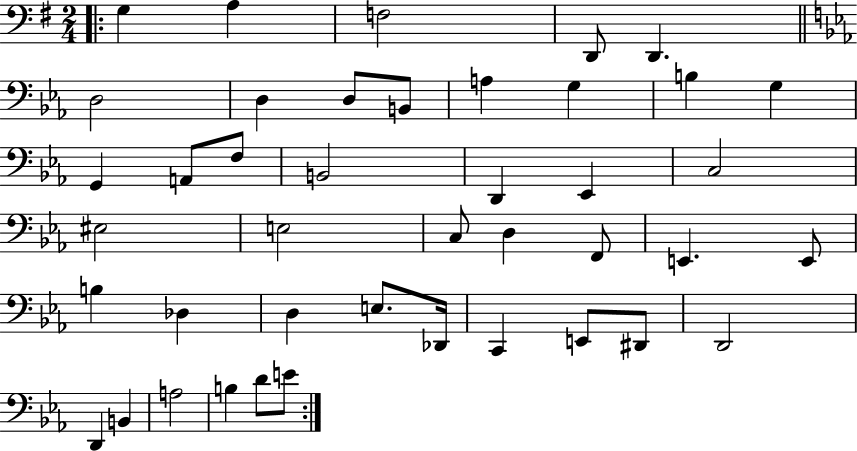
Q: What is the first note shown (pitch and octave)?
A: G3